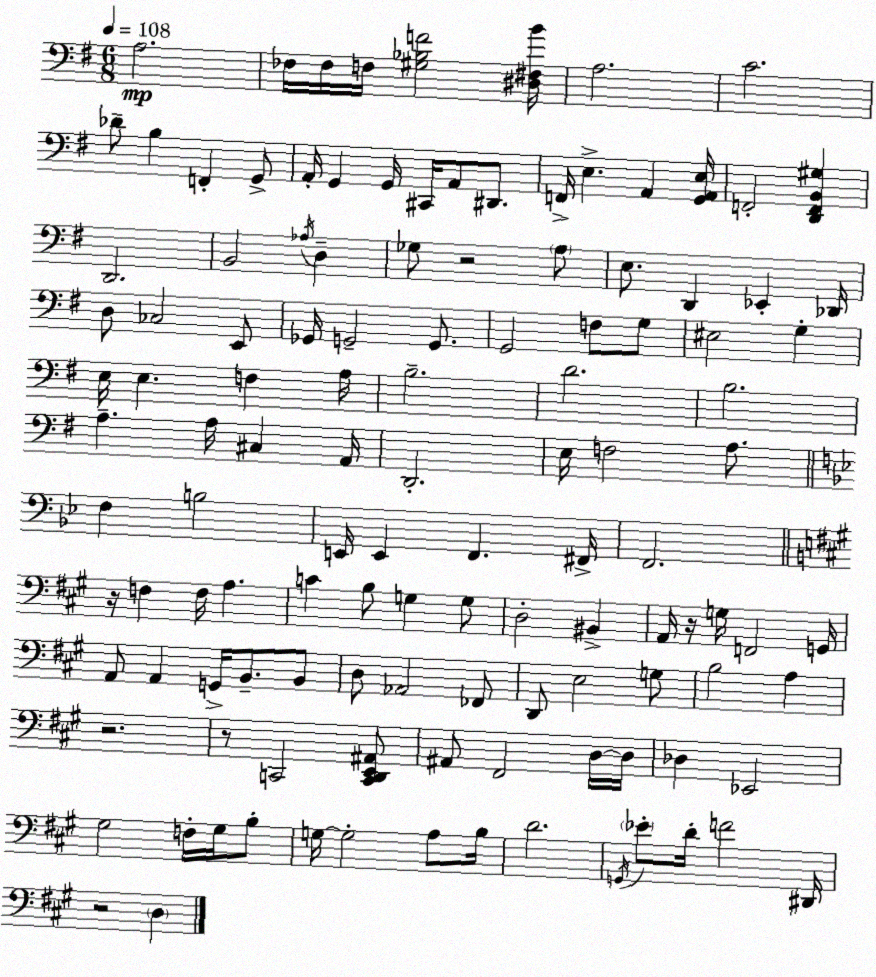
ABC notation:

X:1
T:
M:6/8
L:1/8
Q:1/4=108
K:G clef=bass
!mp!A,6 | _F,/2 _F,/2 =F,/2 [^G,_B,=F]4 [^D,^F,=B]/2 | A,6 | C6 |
!tenuto!_D B,2 .=F,,2 !accent!G,, | .A,,/2 G,,2 G,,/2 ^C,,/2 A,, ^D,,3/2 | !accent!=F,,/2 !accent!E,3 A,,2 [G,,A,,E,]/2 | .=F,,4 [D,,=F,,B,,^G,]2 |
D,,6 | B,,4 {/_A,/2} !tenuto!D,2 | _G, z4 A, | E,3/2 D,,2 ._E,,2 _D,,/2 |
D, _C,4 E,, | _G,,/2 !tenuto!=G,,4 =G,,3/2 | G,,4 =F, G, | ^E,4 .G,2 |
E,/2 E,3 =F,2 A,/2 | !tenuto!B,6 | D6 | B,6 |
!tenuto!A,3 A,/2 ^C,2 A,,/2 | .D,,6 | E,/2 =F,4 A,3/2 ||
K:Gm clef=bass
F,2 =B,4 | =E,,/2 =E,,2 F,,3 !accent!^F,,/2 | F,,6 ||
K:A clef=bass
z/2 =F,2 =F,/2 A,3 | =C2 B, =G,2 =G, | .D,4 !accent!^B,,2 | A,,/2 z/2 =G,/2 =F,,4 =G,,/2 |
A,, A,,2 !accent!=G,,/2 !tenuto!B,,3/2 B,, | D, _A,,4 _F,, | D,, E,4 =G, | B,4 A,2 |
z6 | z =C,,4 [=C,,D,,E,,^A,,] | ^A,, F,,4 D,/2- D,/2 | _D,2 _E,,4 |
G,4 .=F,/2 G,/2 .B, | =G,/2- .=G,4 A, B,/2 | D6 | {/=G,,/2} ._E .D/2 =F4 ^D,,/2 |
z4 D,2 |]